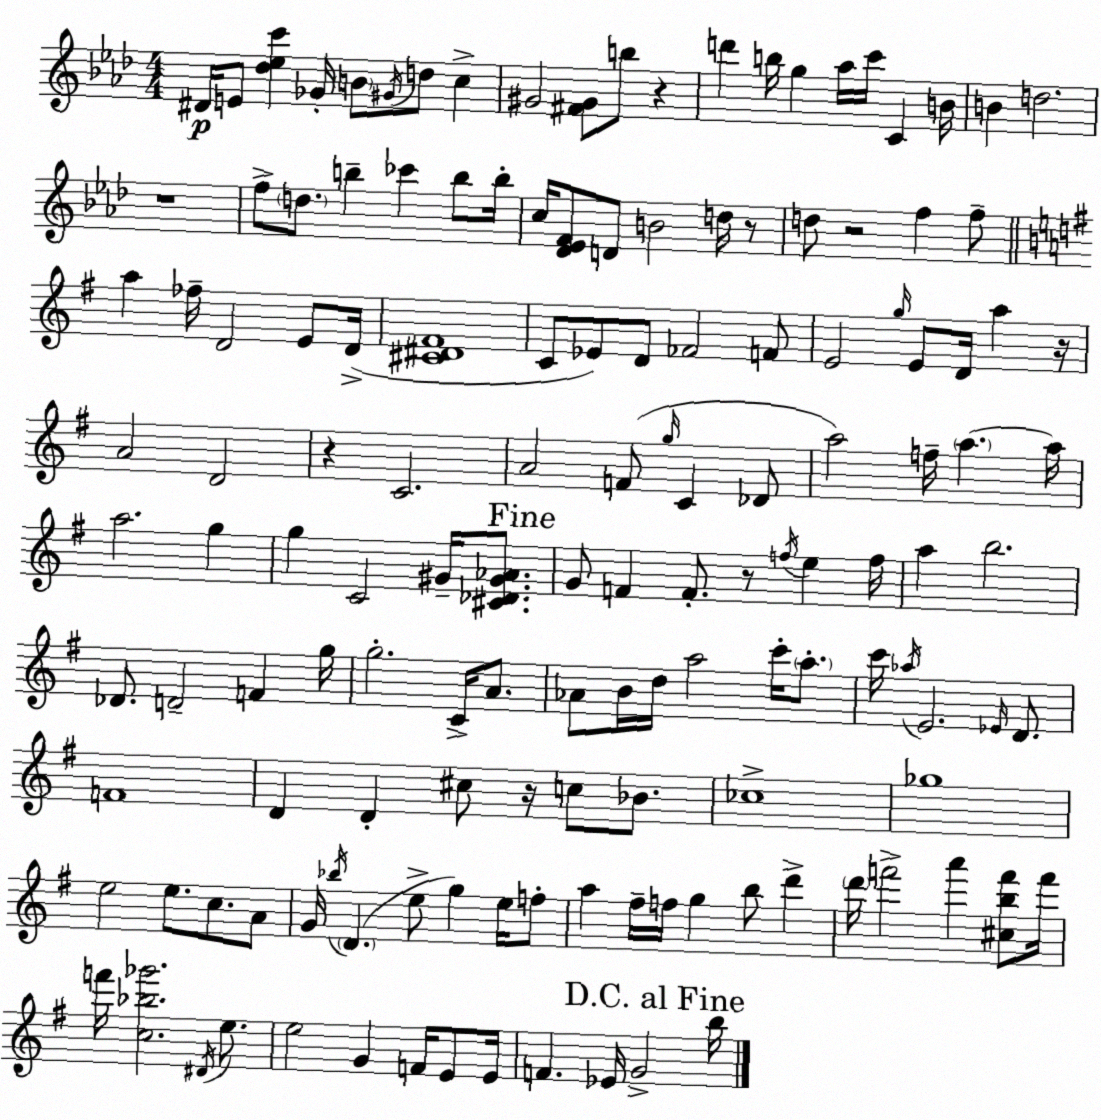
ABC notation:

X:1
T:
M:4/4
L:1/8
K:Ab
!p!^D/2 =E [_d_ec']2 ._G/2 =B {/^G/2} =d !accent!c2 | ^G4 [^F^G] =b z2 | =d'2 =b/2 g2 a/2 c'/2 C2 =B/2 | =B2 =d6 |
z8 | !accent!f =d3/2 !tenuto!=b2 _c'2 =b .=b/2 | c/2 [DEF] =D =B4 =d/2 z | =d z4 f2 !tenuto!f ||
K:G
a2 !tenuto!_f/2 D4 E (!accent!D/2 | [^C^DF]8 | C _E) D _F4 =F | E4 {g/2} E D/2 a2 z/2 |
A4 D4 | z2 C6 | A4 (=F {g/2} C2 _D | a4) !tenuto!=f/2 a3- a/2 |
a6 g2 | g2 C4 !tenuto!^G/2 [^C_D^G_A]3/2 "^Fine"| G =F2 .=F3/2 z {/=f/2} e2 =f/2 | a2 b6 |
_D3/2 !tenuto!=D4 =F2 g/2 | .g6 !accent!C/2 A3/2 | _A B/2 d/2 =a4 .c'/2 .=a3/2 | c'/2 {/_a/2} E6 {_E/2} D3/2 |
=F8 | D2 .D2 ^c z/2 =c _B3/2 | !accent!_c8 | _g8 |
e4 e3/2 c3/2 A | G/2 {/_b/2} (D3 !accent!e g2) e/2 .=f | a2 !tenuto!f/2 =f/2 g2 b !accent!d'2 | d'/2 !accent!=f'4 a'2 [^cb=f'] =f'/2 |
=f'/2 [c_b_g']6 {/^D/2} e3/2 | e4 G2 =F/2 E E/2 | =F3 _E/2 !accent!G4 b/2 "^D.C. al Fine"|]